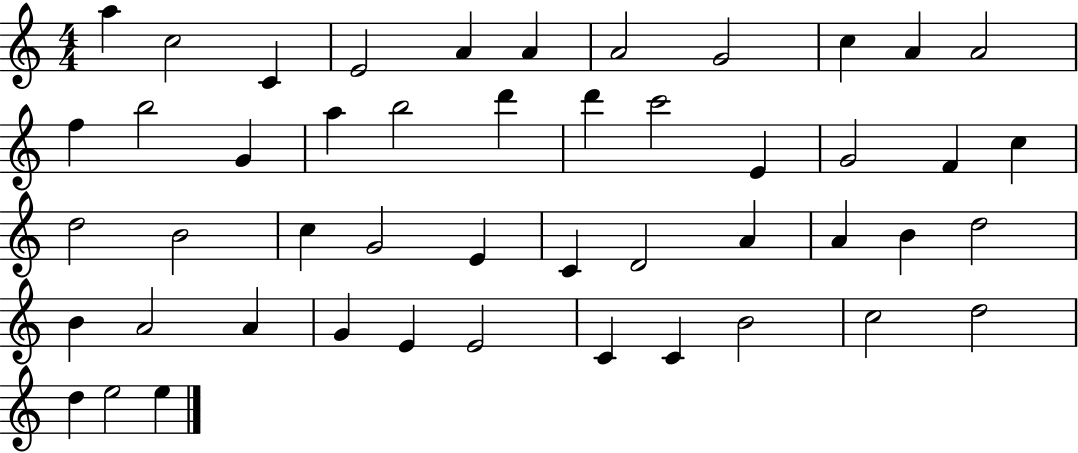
{
  \clef treble
  \numericTimeSignature
  \time 4/4
  \key c \major
  a''4 c''2 c'4 | e'2 a'4 a'4 | a'2 g'2 | c''4 a'4 a'2 | \break f''4 b''2 g'4 | a''4 b''2 d'''4 | d'''4 c'''2 e'4 | g'2 f'4 c''4 | \break d''2 b'2 | c''4 g'2 e'4 | c'4 d'2 a'4 | a'4 b'4 d''2 | \break b'4 a'2 a'4 | g'4 e'4 e'2 | c'4 c'4 b'2 | c''2 d''2 | \break d''4 e''2 e''4 | \bar "|."
}